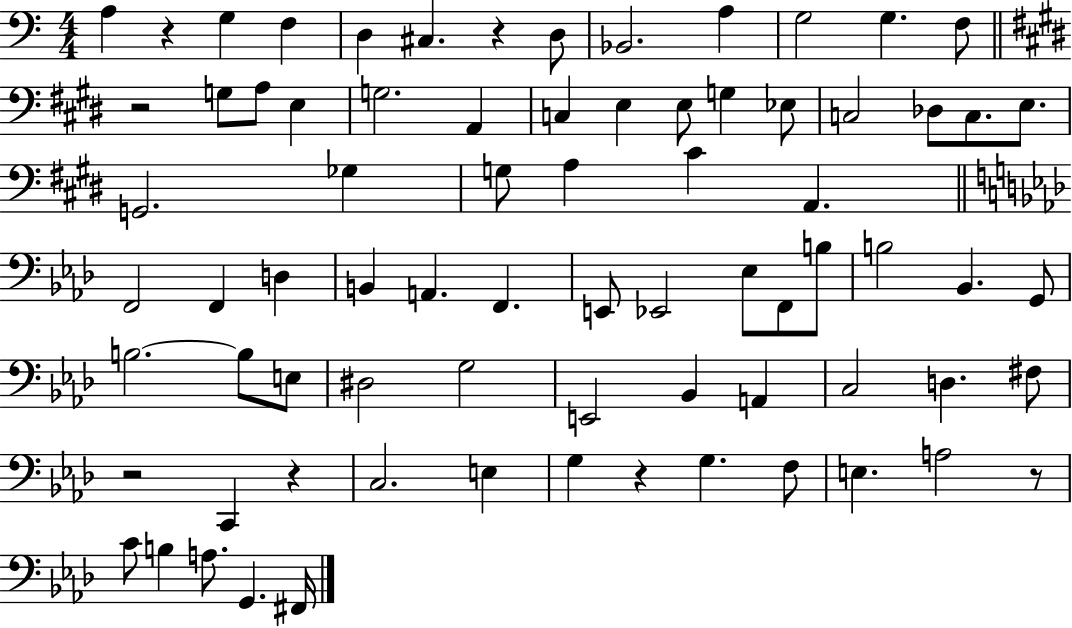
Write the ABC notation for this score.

X:1
T:
M:4/4
L:1/8
K:C clef=bass
A,2 z2 G,2 F,2 | D,2 ^C,3 z2 D, | _B,,6 A,2 | G,4 G,3 F, ||
K:E clef=bass
z4 =G, A, E,2 | =G,6 A,,2 | =C,2 E,2 E, =G,2 _E, | =C,4 _D, =C,3/2 E,3/2 |
=G,,6 _G,2 | =G, A,2 C2 A,,3 ||
K:Ab clef=bass
F,,4 F,,2 =D,2 | =B,,2 =A,,3 F,,3 | =E,, _E,,4 _E, F,, =B, | =B,4 _B,,3 G,, |
=B,6- =B, =E, | ^D,4 G,4 | =E,,4 B,,2 =A,,2 | C,4 =D,3 ^F, |
z4 C,,2 z2 | C,6 =E,2 | G,2 z2 G,3 F, | =E,3 =A,4 z |
C =B,2 =A,3/2 G,,3 ^F,,/2 |]